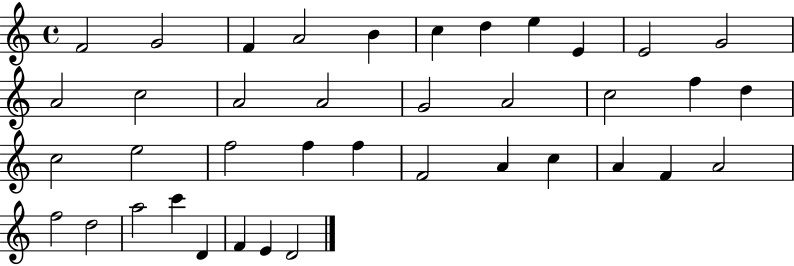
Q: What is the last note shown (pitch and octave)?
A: D4